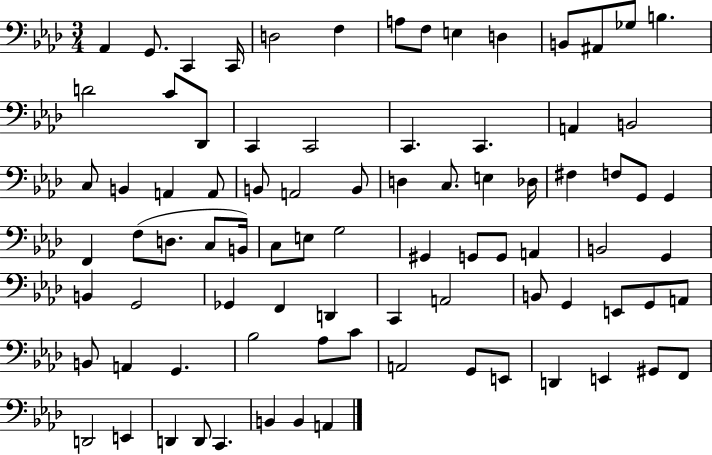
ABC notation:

X:1
T:
M:3/4
L:1/8
K:Ab clef=bass
A,,2 G,,3/2 C,,2 C,,/2 | =D,4 F,2 | =A, F, =E,2 =D,2 | =B,, ^A,, _G, =B,3 |
=D4 C _D,, | C,,2 C,,4 | C,,3 C,,3 | =A,,2 =B,,4 |
C, =B,,2 =A,,2 =A,, | =B,, =A,,4 =B,, | =D,2 C,3/2 =E,2 _D,/2 | ^F,2 =F, G,, G,,2 |
F,,2 (F, =D,3/2 C, =B,,/2) | C, =E, G,4 | ^G,,2 =G,, =G,, =A,,2 | =B,,4 G,,2 |
=B,,2 G,,4 | _G,,2 F,,2 =D,,2 | C,,2 =A,,4 | =B,, G,,2 =E,, G,, =A,, |
=B,, =A,,2 G,,3 | B,4 A, C | =A,,4 G,, =E,, | =D,,2 =E,,2 ^G,, F,, |
=D,,4 =E,,2 | =D,,2 =D,, C,,3 | =B,,2 =B,,2 =A,,2 |]